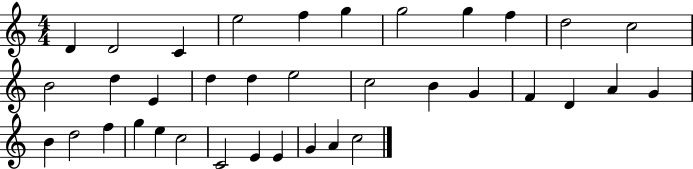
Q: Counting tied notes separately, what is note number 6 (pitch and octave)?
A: G5